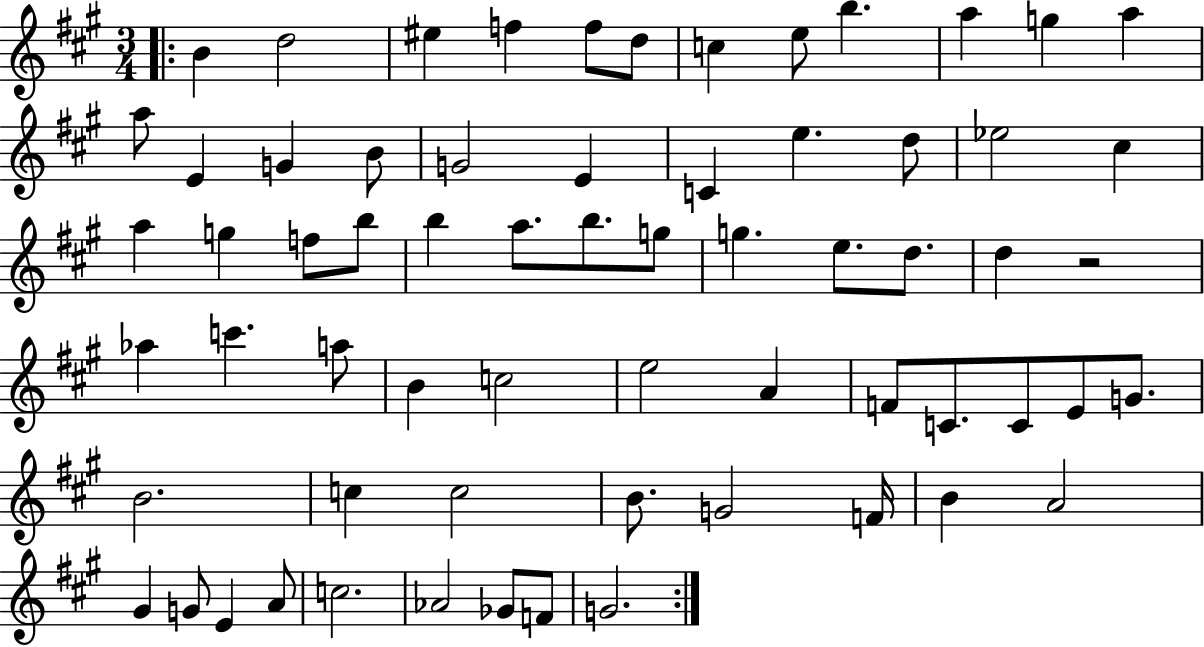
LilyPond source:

{
  \clef treble
  \numericTimeSignature
  \time 3/4
  \key a \major
  \repeat volta 2 { \bar ".|:" b'4 d''2 | eis''4 f''4 f''8 d''8 | c''4 e''8 b''4. | a''4 g''4 a''4 | \break a''8 e'4 g'4 b'8 | g'2 e'4 | c'4 e''4. d''8 | ees''2 cis''4 | \break a''4 g''4 f''8 b''8 | b''4 a''8. b''8. g''8 | g''4. e''8. d''8. | d''4 r2 | \break aes''4 c'''4. a''8 | b'4 c''2 | e''2 a'4 | f'8 c'8. c'8 e'8 g'8. | \break b'2. | c''4 c''2 | b'8. g'2 f'16 | b'4 a'2 | \break gis'4 g'8 e'4 a'8 | c''2. | aes'2 ges'8 f'8 | g'2. | \break }
}